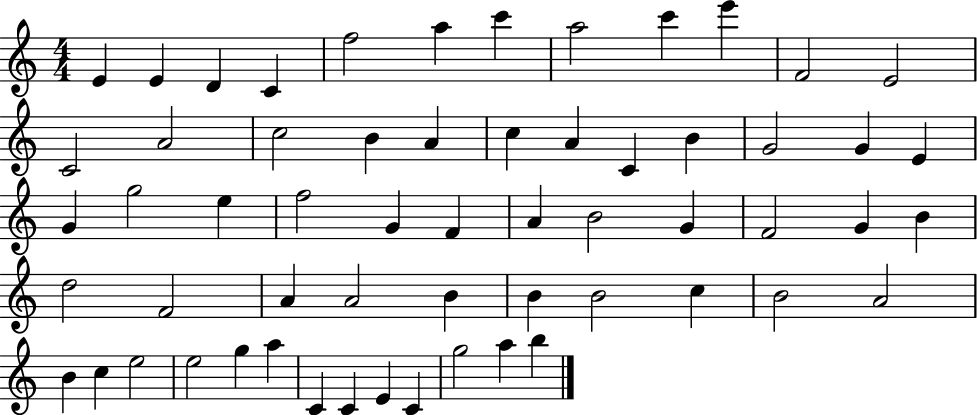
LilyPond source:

{
  \clef treble
  \numericTimeSignature
  \time 4/4
  \key c \major
  e'4 e'4 d'4 c'4 | f''2 a''4 c'''4 | a''2 c'''4 e'''4 | f'2 e'2 | \break c'2 a'2 | c''2 b'4 a'4 | c''4 a'4 c'4 b'4 | g'2 g'4 e'4 | \break g'4 g''2 e''4 | f''2 g'4 f'4 | a'4 b'2 g'4 | f'2 g'4 b'4 | \break d''2 f'2 | a'4 a'2 b'4 | b'4 b'2 c''4 | b'2 a'2 | \break b'4 c''4 e''2 | e''2 g''4 a''4 | c'4 c'4 e'4 c'4 | g''2 a''4 b''4 | \break \bar "|."
}